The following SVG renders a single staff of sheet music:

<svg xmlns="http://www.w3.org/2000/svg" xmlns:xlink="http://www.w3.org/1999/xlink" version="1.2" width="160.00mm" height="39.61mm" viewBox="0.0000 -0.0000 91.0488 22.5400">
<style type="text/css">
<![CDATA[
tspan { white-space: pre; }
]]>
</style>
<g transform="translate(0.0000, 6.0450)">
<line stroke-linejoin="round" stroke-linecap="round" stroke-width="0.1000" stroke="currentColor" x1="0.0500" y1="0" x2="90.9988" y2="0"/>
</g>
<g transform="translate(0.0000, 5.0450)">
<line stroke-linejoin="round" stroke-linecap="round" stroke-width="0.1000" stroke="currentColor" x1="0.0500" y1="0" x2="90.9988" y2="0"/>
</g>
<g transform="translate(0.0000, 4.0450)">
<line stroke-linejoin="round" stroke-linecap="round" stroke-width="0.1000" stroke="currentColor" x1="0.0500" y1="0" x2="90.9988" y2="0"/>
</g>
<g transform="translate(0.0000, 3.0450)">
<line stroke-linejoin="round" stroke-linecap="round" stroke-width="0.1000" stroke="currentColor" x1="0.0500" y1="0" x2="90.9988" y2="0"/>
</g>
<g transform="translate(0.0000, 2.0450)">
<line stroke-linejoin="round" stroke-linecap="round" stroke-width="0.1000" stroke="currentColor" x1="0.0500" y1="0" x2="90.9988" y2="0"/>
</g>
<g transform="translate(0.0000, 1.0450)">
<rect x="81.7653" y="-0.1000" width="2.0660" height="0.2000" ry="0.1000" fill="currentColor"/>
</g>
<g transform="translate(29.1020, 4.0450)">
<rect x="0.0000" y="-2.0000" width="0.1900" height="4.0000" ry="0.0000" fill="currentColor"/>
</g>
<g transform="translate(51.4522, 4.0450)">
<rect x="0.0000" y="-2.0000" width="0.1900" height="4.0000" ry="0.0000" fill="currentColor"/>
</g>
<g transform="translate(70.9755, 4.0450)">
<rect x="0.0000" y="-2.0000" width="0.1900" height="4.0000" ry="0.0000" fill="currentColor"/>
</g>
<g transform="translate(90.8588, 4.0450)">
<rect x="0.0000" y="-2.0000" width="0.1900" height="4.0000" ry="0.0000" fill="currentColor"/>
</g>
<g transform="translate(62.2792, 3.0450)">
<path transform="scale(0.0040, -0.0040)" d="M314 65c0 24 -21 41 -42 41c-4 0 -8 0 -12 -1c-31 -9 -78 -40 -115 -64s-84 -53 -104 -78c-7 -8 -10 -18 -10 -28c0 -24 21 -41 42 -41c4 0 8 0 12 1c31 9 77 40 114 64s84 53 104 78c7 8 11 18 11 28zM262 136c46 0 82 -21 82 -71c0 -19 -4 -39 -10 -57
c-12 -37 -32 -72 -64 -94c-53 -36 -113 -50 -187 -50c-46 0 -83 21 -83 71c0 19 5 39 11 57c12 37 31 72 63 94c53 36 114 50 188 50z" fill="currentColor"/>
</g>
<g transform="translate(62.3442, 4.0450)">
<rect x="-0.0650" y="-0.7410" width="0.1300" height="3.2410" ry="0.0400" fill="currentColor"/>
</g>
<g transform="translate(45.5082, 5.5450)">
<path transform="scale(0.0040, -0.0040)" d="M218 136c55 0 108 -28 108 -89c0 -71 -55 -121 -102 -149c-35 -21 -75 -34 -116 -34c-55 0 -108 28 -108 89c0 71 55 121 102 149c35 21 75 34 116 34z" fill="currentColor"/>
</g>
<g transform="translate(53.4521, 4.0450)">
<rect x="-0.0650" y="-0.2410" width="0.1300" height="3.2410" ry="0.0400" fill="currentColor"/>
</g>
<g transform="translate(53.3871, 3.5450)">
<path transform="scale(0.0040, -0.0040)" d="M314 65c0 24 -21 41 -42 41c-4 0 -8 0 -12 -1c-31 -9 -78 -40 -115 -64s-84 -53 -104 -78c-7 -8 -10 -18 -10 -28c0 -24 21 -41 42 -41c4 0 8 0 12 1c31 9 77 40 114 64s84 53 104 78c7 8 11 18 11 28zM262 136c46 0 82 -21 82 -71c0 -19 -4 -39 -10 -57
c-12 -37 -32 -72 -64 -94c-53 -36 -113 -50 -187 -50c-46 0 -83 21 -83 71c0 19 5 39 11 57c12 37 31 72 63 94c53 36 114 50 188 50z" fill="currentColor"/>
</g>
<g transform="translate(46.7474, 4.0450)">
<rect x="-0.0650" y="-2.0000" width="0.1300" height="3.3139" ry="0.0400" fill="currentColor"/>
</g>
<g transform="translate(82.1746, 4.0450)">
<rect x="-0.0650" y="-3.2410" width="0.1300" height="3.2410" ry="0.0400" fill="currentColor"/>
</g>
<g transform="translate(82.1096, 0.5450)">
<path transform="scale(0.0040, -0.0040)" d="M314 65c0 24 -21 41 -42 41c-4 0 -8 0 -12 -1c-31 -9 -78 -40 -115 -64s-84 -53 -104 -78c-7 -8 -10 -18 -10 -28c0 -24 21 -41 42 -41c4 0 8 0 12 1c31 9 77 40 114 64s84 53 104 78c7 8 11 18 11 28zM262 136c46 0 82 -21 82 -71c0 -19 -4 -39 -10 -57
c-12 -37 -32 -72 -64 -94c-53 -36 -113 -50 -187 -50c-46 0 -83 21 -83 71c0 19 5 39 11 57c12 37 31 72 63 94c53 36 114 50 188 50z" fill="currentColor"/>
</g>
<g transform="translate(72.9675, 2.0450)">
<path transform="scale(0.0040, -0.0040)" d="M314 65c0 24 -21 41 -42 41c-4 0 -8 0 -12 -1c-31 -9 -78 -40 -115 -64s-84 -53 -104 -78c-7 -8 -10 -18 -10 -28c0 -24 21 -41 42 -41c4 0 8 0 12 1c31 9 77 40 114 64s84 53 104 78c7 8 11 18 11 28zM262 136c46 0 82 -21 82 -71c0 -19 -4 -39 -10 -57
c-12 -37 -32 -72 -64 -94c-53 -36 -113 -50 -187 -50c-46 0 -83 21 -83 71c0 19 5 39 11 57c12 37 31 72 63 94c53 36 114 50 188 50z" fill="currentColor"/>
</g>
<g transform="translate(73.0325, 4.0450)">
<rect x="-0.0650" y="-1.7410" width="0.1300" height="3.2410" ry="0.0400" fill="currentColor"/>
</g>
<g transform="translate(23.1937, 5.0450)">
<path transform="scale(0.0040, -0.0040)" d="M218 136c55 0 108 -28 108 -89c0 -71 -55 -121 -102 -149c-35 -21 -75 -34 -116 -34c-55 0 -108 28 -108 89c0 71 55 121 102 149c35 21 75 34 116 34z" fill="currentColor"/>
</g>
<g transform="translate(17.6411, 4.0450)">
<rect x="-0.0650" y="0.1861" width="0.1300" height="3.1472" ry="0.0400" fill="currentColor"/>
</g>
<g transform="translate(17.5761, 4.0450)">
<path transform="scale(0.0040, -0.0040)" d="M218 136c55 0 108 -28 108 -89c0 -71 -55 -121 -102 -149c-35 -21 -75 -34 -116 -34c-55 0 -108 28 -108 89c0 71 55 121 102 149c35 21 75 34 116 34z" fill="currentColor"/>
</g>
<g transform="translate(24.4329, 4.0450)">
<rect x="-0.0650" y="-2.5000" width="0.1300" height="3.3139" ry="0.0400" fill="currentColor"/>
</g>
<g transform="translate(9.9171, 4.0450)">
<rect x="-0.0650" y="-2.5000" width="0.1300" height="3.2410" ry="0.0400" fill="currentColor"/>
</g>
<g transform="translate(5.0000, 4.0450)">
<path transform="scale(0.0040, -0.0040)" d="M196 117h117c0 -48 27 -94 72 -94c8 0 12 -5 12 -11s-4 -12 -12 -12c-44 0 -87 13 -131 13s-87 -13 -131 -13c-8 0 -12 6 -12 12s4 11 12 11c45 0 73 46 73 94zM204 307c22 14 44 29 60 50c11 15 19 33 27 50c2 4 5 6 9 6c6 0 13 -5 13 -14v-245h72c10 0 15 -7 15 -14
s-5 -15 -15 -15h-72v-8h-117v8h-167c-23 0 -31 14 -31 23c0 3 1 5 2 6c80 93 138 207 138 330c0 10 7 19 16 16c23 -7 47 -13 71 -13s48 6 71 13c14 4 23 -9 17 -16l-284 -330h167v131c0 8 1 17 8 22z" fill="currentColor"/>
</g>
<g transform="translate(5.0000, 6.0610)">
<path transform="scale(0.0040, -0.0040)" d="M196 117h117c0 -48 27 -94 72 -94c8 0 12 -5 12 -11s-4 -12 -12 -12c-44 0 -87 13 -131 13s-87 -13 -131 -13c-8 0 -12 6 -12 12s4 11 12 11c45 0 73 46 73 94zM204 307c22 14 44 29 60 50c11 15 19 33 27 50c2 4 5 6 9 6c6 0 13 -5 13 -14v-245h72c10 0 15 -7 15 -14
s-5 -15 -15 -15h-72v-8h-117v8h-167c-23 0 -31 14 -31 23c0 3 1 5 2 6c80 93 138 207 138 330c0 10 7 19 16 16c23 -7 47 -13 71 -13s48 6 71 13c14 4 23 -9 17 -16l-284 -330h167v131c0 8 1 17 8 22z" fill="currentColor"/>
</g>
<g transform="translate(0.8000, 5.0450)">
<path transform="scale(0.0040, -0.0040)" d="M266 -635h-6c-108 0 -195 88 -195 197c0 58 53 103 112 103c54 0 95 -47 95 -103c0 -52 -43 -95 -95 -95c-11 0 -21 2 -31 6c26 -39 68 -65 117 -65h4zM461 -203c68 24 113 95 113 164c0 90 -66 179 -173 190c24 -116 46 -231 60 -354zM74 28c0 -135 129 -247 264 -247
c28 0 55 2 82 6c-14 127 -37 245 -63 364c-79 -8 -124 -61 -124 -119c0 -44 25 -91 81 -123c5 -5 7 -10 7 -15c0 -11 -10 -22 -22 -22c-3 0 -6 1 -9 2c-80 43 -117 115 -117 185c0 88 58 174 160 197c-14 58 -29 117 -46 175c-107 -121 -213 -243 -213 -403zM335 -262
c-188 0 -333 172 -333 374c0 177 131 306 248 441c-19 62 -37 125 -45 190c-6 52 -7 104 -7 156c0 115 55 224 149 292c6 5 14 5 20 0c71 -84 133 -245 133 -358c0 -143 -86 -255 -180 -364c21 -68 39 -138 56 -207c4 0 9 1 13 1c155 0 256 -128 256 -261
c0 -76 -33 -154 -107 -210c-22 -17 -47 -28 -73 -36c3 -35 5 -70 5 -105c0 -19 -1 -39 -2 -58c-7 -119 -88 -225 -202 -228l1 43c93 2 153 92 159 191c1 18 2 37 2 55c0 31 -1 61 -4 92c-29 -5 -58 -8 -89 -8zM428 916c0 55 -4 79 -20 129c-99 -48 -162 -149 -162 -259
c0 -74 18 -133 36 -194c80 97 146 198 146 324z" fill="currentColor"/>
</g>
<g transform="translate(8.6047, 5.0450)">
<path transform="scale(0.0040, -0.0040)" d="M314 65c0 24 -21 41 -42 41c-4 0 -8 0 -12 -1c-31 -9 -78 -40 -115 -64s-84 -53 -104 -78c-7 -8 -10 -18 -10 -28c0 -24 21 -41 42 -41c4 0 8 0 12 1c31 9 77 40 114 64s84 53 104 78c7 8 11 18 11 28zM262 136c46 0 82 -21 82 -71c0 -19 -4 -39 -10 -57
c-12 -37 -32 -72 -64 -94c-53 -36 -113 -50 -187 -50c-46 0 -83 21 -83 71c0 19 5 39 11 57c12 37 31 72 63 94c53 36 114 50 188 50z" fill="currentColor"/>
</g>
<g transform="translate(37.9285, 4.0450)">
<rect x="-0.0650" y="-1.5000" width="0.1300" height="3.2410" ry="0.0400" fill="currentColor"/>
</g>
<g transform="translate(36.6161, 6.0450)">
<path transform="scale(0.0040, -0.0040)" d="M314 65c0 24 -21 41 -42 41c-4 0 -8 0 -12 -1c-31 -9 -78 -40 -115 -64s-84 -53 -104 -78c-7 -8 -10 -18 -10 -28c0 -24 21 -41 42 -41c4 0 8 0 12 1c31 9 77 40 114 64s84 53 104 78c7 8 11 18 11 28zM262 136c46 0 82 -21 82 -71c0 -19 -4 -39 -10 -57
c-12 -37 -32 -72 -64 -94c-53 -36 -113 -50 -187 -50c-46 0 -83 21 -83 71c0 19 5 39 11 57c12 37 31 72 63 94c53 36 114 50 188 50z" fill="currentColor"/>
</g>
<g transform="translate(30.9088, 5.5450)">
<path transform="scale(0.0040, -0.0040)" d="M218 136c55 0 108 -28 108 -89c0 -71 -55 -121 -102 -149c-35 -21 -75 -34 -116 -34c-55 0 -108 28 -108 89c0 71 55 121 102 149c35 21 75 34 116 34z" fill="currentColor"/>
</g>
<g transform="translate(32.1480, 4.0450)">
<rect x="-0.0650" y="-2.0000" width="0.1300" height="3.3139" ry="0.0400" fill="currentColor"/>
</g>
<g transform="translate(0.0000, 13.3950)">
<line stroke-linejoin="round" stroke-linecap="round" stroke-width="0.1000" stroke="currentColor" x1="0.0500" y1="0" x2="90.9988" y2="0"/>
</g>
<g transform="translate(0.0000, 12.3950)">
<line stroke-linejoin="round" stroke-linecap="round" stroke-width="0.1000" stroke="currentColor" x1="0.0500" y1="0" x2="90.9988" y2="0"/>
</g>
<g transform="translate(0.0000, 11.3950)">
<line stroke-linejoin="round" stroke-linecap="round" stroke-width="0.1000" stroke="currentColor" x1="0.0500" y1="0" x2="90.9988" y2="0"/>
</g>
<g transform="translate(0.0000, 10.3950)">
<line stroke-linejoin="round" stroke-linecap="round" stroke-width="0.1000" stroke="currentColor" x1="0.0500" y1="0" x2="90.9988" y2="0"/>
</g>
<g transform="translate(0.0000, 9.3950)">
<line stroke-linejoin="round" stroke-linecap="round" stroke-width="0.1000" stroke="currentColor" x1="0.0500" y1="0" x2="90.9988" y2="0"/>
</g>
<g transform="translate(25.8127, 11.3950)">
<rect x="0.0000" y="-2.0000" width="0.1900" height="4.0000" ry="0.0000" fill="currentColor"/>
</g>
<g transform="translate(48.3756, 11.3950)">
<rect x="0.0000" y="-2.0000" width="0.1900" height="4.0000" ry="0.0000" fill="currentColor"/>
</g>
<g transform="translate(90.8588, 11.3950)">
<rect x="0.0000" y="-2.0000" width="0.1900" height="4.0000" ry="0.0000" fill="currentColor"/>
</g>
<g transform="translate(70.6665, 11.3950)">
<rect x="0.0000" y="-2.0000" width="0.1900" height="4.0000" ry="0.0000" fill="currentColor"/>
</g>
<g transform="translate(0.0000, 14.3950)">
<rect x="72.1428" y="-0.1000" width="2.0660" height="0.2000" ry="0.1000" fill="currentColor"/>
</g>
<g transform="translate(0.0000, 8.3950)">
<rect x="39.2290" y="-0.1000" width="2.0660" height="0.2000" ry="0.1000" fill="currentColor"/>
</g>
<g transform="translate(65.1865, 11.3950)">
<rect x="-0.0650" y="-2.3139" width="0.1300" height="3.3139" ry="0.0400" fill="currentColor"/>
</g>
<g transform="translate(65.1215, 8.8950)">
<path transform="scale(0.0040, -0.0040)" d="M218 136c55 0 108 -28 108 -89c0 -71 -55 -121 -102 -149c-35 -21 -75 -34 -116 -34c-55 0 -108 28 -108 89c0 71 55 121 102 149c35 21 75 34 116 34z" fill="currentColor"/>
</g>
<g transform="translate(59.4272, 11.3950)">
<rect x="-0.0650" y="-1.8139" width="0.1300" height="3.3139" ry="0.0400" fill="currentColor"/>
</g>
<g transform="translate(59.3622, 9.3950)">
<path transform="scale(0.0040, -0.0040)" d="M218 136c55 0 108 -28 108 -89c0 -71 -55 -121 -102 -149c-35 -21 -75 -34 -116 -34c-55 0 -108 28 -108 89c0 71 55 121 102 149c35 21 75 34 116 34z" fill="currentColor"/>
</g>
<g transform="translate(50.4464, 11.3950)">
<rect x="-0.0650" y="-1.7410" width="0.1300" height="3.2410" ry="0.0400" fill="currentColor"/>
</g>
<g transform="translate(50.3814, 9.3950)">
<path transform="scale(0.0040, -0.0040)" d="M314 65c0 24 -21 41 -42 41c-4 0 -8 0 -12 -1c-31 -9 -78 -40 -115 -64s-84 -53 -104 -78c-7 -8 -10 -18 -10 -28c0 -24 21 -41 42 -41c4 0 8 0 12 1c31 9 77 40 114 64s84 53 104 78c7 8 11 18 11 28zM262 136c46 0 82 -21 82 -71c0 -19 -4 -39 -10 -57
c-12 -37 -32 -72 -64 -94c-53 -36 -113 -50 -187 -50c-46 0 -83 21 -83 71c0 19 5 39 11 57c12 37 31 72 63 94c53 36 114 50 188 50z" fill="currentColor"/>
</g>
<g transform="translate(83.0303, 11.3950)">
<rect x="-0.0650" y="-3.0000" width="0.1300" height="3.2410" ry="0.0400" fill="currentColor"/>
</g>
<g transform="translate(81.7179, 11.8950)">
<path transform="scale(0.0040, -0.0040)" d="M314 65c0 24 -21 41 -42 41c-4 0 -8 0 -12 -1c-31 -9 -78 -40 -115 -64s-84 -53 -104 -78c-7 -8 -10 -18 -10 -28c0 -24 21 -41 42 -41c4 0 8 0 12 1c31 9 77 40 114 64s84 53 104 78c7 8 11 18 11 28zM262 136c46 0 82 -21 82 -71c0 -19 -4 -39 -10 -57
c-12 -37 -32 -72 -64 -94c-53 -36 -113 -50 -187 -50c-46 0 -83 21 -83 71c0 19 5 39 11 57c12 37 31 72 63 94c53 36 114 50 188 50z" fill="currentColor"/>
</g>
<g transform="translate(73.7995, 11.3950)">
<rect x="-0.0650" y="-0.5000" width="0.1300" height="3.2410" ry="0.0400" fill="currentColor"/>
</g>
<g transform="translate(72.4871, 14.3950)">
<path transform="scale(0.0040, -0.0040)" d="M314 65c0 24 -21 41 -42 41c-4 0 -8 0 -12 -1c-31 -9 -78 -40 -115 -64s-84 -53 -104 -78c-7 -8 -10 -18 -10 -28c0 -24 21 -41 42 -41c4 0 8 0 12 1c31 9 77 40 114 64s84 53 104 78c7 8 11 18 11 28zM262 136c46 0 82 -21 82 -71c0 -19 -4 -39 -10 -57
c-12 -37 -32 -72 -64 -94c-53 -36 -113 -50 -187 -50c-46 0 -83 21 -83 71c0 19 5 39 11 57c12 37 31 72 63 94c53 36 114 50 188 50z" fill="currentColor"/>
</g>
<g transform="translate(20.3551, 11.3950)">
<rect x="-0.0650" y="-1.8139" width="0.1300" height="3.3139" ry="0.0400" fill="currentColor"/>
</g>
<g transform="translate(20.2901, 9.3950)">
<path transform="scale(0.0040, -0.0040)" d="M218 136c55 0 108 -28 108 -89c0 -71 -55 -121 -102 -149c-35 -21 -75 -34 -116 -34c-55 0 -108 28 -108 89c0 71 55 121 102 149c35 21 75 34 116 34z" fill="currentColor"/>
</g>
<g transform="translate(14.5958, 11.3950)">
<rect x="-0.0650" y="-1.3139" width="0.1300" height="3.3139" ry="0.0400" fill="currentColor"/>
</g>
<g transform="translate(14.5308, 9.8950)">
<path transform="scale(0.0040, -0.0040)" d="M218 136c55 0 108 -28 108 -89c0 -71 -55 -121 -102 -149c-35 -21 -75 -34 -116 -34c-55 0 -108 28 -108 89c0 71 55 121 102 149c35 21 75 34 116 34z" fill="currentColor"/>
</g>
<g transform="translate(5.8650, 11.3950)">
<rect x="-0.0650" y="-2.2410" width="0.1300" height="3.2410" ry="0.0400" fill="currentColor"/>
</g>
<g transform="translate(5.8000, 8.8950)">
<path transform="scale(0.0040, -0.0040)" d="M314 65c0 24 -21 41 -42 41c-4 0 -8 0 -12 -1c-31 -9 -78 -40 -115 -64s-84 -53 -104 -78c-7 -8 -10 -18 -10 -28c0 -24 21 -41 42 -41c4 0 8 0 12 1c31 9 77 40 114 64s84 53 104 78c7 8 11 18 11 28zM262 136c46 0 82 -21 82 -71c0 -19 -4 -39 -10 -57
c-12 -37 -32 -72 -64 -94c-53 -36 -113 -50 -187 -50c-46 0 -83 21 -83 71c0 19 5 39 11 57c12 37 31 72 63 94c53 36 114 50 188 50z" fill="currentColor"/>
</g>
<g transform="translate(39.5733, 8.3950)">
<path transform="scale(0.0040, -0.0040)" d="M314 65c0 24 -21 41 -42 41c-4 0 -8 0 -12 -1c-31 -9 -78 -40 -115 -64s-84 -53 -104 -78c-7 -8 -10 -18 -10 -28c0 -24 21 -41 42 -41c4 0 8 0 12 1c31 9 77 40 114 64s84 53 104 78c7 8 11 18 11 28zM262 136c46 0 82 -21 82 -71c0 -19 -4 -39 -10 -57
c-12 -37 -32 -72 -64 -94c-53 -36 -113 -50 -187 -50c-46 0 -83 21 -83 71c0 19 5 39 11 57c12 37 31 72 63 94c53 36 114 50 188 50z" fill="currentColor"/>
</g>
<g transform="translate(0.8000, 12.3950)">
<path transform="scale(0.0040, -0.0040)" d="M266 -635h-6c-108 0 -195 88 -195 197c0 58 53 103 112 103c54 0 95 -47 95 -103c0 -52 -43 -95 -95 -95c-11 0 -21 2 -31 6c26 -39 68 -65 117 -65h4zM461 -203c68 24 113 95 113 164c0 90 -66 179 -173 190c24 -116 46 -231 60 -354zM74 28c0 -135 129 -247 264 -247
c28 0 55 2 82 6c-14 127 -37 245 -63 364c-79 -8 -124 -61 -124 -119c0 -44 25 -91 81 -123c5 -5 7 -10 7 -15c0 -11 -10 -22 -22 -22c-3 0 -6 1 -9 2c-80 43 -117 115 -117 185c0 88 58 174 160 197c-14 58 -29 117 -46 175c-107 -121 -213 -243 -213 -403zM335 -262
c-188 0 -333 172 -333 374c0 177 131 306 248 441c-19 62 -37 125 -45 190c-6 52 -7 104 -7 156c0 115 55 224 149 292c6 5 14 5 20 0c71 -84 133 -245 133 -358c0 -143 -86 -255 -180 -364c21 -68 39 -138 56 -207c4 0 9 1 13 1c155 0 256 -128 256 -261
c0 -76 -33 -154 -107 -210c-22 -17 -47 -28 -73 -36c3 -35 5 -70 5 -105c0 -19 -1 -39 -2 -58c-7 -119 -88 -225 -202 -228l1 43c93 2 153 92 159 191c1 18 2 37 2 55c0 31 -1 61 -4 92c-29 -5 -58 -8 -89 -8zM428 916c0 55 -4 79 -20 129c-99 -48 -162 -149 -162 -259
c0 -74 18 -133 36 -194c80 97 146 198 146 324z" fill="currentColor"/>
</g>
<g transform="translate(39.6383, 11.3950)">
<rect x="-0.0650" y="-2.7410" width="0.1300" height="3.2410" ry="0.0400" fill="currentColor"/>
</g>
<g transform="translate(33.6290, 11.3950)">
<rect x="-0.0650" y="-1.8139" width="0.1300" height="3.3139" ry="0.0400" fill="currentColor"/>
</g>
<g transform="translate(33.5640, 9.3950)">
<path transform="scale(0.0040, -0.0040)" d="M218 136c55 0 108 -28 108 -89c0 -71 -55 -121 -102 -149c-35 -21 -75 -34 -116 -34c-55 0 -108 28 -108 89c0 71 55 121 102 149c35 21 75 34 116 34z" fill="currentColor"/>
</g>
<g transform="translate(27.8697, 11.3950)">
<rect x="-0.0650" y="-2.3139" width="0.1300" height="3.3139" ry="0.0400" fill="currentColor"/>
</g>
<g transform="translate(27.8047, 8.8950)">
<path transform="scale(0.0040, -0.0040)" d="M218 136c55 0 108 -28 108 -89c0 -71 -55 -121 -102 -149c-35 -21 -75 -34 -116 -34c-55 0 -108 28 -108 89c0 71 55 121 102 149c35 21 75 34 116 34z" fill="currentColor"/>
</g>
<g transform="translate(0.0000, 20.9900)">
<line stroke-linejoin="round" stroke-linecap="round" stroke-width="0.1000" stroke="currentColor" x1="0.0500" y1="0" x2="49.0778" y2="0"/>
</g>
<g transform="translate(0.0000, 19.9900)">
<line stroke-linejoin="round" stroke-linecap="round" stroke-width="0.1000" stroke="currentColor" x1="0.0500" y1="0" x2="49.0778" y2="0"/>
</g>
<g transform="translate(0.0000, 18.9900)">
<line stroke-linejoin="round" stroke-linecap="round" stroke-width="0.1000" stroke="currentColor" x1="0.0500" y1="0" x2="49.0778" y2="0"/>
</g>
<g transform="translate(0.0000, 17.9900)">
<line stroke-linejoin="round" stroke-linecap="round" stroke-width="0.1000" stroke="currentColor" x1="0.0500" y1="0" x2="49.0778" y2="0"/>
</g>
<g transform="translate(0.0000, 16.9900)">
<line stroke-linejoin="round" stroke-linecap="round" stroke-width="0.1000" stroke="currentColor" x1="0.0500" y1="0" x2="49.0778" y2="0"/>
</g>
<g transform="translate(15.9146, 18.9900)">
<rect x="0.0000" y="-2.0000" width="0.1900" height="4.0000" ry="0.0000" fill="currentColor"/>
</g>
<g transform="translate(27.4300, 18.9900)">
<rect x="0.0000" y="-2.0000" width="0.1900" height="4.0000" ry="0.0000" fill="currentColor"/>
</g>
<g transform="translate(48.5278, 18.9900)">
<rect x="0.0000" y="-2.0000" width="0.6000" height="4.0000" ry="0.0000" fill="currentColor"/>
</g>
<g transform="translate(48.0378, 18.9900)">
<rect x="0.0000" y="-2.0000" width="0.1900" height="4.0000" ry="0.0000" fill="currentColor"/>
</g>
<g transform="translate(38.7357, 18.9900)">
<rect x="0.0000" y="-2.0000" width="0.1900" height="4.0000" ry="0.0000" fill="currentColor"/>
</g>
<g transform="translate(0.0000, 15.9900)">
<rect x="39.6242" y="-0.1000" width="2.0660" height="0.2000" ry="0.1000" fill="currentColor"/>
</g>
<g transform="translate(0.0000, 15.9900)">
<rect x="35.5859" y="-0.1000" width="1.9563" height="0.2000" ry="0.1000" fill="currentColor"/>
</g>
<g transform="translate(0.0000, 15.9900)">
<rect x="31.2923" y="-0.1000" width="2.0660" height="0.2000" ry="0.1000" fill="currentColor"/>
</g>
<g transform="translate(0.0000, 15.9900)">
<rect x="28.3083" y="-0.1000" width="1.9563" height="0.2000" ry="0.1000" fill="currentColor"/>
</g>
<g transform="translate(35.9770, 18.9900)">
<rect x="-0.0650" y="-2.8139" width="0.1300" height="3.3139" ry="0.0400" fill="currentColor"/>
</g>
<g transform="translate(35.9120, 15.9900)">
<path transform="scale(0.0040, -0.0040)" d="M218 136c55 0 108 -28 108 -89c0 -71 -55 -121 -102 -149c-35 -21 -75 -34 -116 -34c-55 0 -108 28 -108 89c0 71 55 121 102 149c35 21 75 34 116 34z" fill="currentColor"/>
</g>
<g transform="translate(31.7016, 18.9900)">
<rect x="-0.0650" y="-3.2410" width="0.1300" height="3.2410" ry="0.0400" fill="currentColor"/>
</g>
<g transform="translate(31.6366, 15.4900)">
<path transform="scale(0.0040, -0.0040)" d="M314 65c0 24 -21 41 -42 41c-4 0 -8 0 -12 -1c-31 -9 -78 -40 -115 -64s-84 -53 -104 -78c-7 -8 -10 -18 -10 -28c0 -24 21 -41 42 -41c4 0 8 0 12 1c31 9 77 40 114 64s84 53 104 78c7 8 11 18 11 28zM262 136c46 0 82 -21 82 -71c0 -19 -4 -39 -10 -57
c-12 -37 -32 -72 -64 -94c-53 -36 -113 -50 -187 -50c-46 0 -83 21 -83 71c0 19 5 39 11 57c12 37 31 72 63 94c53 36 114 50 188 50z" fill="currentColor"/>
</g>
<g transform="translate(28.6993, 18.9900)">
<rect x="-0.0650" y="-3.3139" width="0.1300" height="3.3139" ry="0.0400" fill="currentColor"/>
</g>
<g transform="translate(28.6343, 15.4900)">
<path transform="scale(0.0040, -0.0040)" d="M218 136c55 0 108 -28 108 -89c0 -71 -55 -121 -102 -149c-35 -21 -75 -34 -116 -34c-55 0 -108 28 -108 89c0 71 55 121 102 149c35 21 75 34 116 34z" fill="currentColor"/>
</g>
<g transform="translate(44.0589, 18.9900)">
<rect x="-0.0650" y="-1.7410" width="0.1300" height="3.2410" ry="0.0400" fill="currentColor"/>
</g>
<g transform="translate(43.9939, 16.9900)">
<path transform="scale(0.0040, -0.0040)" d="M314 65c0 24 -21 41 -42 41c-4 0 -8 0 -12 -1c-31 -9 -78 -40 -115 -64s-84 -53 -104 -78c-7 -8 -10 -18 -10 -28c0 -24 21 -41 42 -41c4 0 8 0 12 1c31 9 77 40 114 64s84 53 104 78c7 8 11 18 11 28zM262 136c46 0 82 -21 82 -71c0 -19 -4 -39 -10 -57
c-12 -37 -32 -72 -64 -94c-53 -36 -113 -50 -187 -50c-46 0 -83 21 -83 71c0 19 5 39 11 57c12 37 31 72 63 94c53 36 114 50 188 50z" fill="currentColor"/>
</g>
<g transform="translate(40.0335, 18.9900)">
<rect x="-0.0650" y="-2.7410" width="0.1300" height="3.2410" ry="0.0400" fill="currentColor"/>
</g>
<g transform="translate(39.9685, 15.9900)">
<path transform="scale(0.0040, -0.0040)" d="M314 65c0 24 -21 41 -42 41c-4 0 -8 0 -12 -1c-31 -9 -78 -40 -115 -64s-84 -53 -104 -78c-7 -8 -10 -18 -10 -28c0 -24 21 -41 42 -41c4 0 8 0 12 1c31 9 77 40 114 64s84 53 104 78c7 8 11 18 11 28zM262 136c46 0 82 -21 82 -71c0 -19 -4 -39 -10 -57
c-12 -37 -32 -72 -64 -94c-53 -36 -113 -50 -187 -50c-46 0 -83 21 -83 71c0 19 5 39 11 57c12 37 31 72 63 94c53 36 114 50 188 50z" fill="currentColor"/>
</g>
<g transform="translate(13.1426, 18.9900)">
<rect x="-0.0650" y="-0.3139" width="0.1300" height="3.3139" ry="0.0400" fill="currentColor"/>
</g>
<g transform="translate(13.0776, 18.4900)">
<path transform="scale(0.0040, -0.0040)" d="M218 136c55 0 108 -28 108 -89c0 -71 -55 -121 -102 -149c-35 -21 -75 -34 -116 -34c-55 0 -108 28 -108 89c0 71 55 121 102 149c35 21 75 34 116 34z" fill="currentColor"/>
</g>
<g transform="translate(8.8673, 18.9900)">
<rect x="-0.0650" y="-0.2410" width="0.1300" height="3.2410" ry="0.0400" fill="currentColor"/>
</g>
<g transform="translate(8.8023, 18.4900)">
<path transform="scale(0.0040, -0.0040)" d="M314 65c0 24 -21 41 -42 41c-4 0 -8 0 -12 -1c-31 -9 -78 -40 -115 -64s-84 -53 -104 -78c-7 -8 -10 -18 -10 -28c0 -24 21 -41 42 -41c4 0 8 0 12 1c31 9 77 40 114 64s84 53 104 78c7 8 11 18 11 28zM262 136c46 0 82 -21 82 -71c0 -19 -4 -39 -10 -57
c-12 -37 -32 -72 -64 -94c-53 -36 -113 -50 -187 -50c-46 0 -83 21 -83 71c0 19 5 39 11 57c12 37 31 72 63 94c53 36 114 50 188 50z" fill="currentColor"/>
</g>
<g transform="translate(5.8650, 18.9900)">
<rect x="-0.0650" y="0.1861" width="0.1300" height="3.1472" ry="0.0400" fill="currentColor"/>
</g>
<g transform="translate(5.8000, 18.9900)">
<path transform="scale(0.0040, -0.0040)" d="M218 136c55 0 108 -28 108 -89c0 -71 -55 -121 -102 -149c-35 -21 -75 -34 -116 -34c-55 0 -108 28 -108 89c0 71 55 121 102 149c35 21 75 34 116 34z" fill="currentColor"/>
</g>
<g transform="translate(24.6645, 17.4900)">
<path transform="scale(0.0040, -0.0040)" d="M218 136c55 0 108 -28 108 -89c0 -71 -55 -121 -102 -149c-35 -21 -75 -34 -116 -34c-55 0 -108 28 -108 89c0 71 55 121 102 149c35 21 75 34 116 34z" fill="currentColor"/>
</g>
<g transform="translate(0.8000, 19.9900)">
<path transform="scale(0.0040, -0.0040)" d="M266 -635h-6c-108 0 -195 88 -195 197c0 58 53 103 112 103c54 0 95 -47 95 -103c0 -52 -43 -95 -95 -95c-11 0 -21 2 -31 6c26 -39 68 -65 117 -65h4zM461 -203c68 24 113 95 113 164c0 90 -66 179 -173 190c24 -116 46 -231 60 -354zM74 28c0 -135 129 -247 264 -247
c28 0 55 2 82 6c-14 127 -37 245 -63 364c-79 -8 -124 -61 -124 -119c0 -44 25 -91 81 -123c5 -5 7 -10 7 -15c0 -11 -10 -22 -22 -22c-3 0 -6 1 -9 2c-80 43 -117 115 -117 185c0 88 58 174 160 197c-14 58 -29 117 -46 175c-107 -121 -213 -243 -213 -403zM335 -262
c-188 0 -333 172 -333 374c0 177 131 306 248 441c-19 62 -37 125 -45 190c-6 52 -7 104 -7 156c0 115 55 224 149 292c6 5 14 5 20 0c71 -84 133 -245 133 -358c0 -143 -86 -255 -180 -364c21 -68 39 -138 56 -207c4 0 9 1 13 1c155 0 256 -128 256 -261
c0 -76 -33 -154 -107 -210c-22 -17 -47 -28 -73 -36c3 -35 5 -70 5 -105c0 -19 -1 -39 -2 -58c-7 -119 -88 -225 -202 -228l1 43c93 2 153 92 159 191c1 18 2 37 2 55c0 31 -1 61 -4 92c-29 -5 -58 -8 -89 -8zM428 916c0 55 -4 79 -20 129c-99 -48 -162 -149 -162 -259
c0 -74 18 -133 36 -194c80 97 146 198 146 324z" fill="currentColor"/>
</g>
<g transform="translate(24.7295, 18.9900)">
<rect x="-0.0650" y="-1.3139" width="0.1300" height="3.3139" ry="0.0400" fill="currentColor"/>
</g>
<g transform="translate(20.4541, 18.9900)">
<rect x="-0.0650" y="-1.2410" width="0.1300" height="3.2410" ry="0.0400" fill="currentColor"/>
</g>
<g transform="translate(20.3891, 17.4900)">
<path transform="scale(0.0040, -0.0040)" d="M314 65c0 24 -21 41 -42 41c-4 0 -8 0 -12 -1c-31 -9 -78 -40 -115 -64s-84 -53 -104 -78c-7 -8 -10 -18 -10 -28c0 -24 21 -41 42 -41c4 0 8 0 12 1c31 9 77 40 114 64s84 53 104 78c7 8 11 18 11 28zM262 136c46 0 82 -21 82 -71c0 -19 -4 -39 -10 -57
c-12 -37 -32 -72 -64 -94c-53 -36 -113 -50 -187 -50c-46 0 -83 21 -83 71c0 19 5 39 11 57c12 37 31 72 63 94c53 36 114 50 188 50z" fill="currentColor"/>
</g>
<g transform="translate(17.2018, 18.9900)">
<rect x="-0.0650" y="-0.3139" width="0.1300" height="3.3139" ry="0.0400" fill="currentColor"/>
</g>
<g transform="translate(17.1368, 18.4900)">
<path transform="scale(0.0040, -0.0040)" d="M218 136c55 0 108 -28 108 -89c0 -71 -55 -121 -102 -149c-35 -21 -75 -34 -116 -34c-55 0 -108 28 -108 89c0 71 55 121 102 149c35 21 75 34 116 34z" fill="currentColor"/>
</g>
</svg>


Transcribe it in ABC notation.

X:1
T:
M:4/4
L:1/8
K:C
G4 B2 G2 | F2 E4 F2 | c4 d4 | f4 b4 |
g4 e2 f2 | g2 f2 a4 | f4 f2 g2 | C4 A4 |
B2 c4 c2 | c2 e4 e2 | b2 b4 a2 | a4 f4 |]